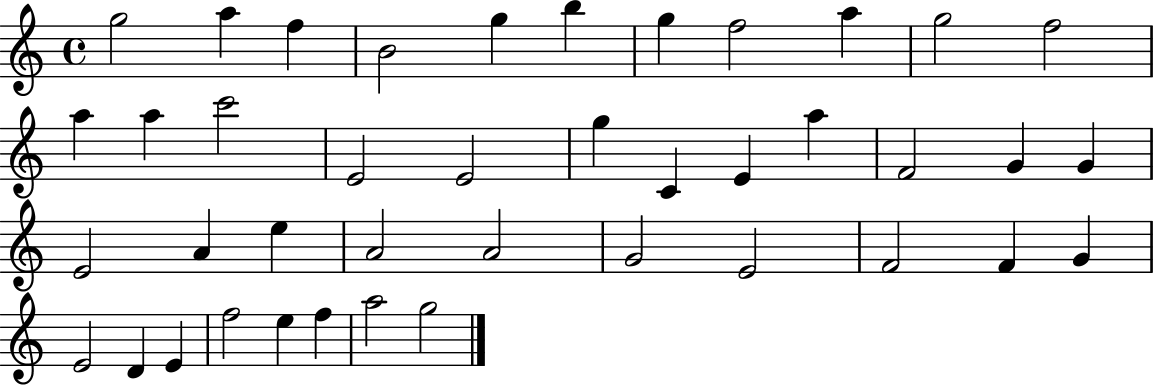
X:1
T:
M:C
L:1/8
K:C
g4 a2 f2 | B4 g2 b2 | g2 f4 a2 | g4 f4 |
a2 a2 c'4 | E4 E4 | g2 C2 E2 a2 | F4 G2 G2 |
E4 A2 e2 | A4 A4 | G4 E4 | F4 F2 G2 |
E4 D2 E2 | f4 e2 f2 | a4 g4 |]